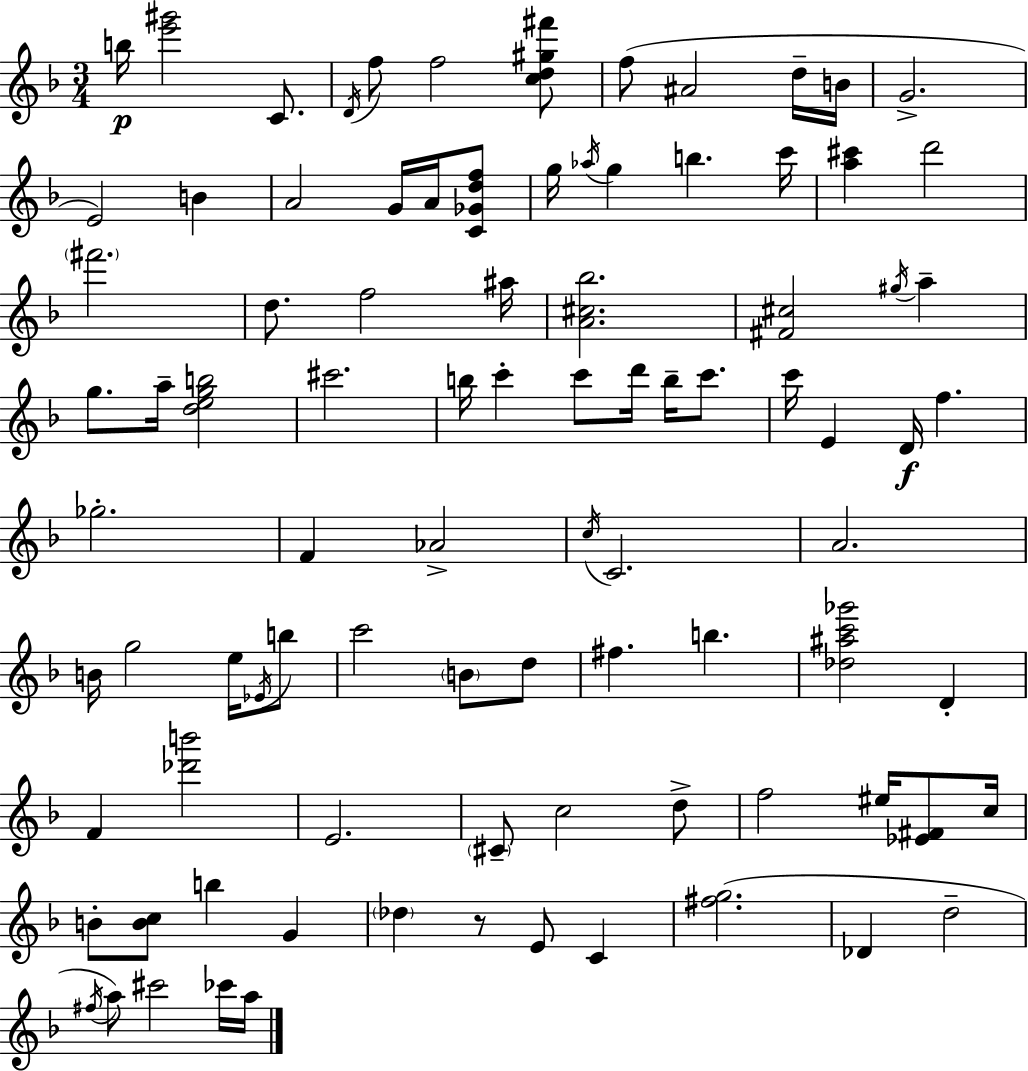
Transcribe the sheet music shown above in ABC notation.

X:1
T:
M:3/4
L:1/8
K:Dm
!p!=b/2 [e'^g']4 C3/2 | {/D/2} f f4 [cd^g^f'] | (f ^A4 !tenuto!d/2 =B/2 | !accent!G6 |
E4) =B2 | A4 G/2 A/2 [C_Gdf] | g/2 {/_a/2} g2 =b3 c'/2 | [a^c']2 d'4 |
^f'6 | d3/2 f4 ^a/2 | [A^cb]6 | [^F^c]4 {/^g/2} !tenuto!a2 |
g3/2 !tenuto!a/2 [deg=b]4 | ^c'6 | =b/2 .c'2 c' d'/2 !tenuto!=b/2 c'3/2 | c'/2 E2 !f!D/2 f3 |
._g6 | F2 !accent!_A4 | {/c/2} C6 | A6 |
=B/2 g4 e/2 {/_E/2} =b | c'4 =B d | ^f3 =b3 | [_d^ac'_g']4 .=D2 |
F2 [_d'=b']4 | E6 | !tenuto!^C =c4 !accent!d | f4 ^e/2 [_E^F] c/2 |
.=B [=Bc] =b2 G2 | _d2 z E C2 | ([^fg]6 | _D2 !tenuto!=d4 |
{/^f/2} a) ^c'4 _c'/2 a/2 |]